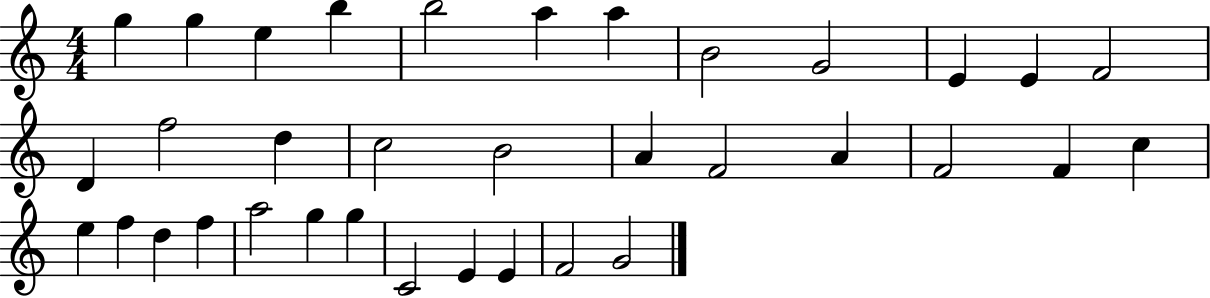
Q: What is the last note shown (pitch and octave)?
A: G4